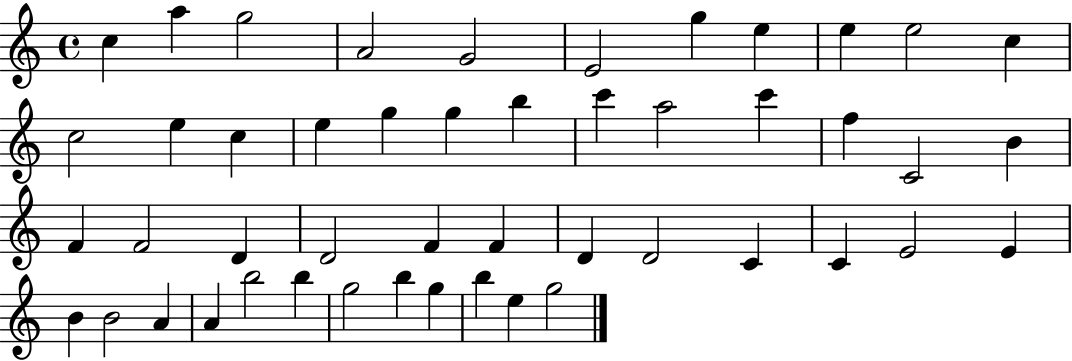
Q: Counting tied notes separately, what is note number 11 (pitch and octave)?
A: C5